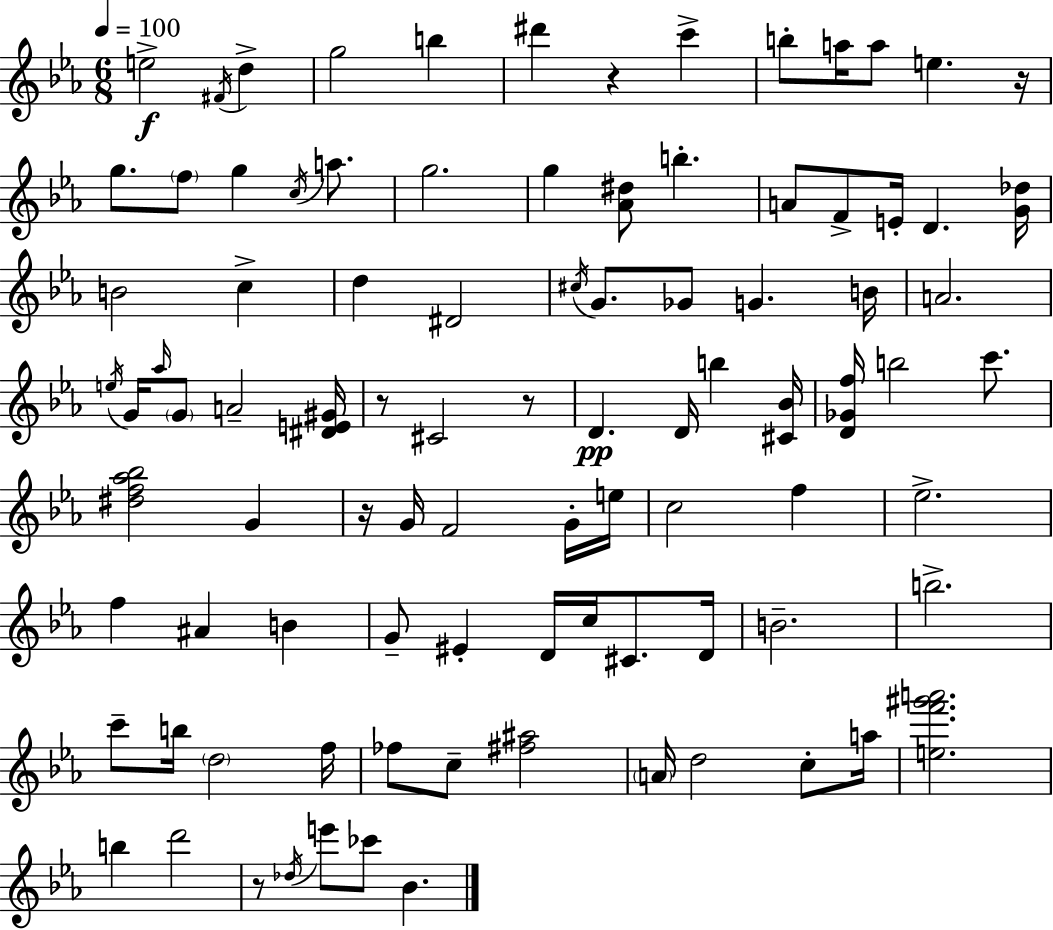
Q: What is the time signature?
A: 6/8